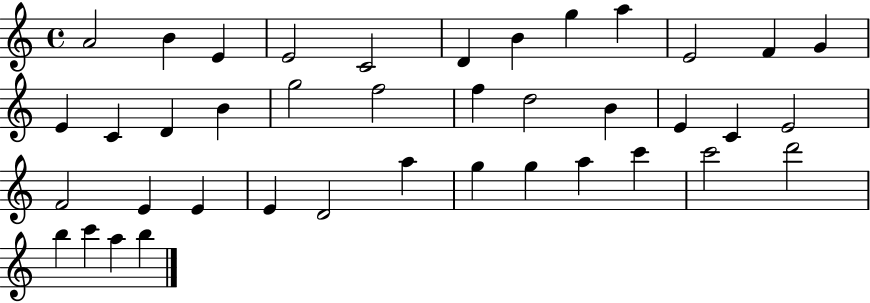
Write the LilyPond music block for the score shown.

{
  \clef treble
  \time 4/4
  \defaultTimeSignature
  \key c \major
  a'2 b'4 e'4 | e'2 c'2 | d'4 b'4 g''4 a''4 | e'2 f'4 g'4 | \break e'4 c'4 d'4 b'4 | g''2 f''2 | f''4 d''2 b'4 | e'4 c'4 e'2 | \break f'2 e'4 e'4 | e'4 d'2 a''4 | g''4 g''4 a''4 c'''4 | c'''2 d'''2 | \break b''4 c'''4 a''4 b''4 | \bar "|."
}